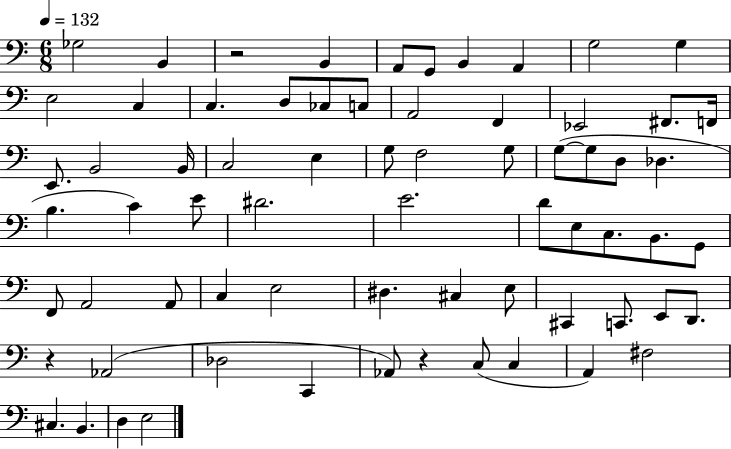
{
  \clef bass
  \numericTimeSignature
  \time 6/8
  \key c \major
  \tempo 4 = 132
  ges2 b,4 | r2 b,4 | a,8 g,8 b,4 a,4 | g2 g4 | \break e2 c4 | c4. d8 ces8 c8 | a,2 f,4 | ees,2 fis,8. f,16 | \break e,8. b,2 b,16 | c2 e4 | g8 f2 g8 | g8~( g8 d8 des4. | \break b4. c'4) e'8 | dis'2. | e'2. | d'8 e8 c8. b,8. g,8 | \break f,8 a,2 a,8 | c4 e2 | dis4. cis4 e8 | cis,4 c,8. e,8 d,8. | \break r4 aes,2( | des2 c,4 | aes,8) r4 c8( c4 | a,4) fis2 | \break cis4. b,4. | d4 e2 | \bar "|."
}